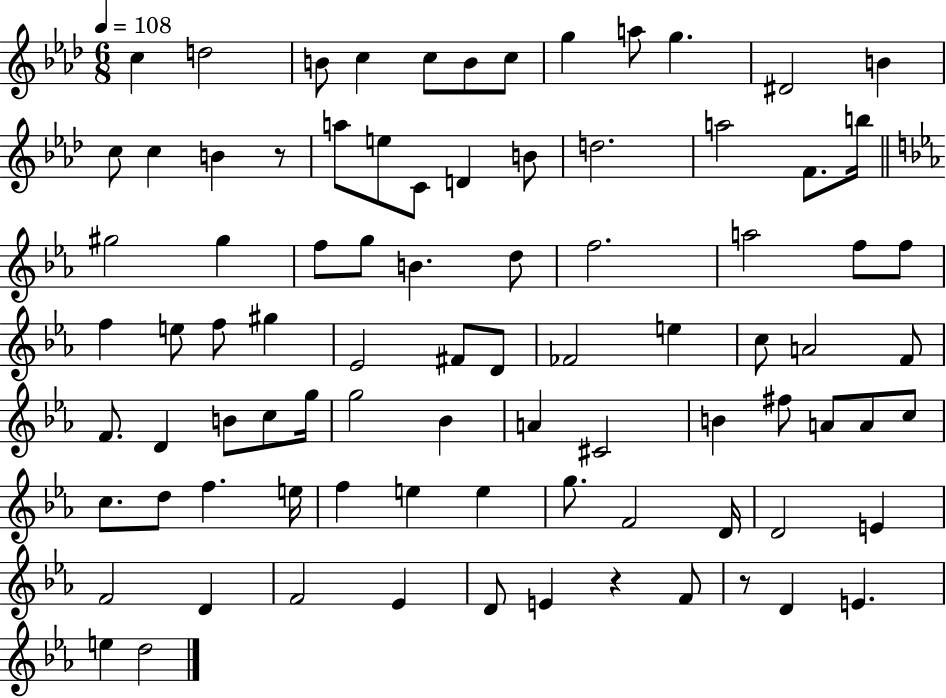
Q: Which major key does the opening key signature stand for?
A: Ab major